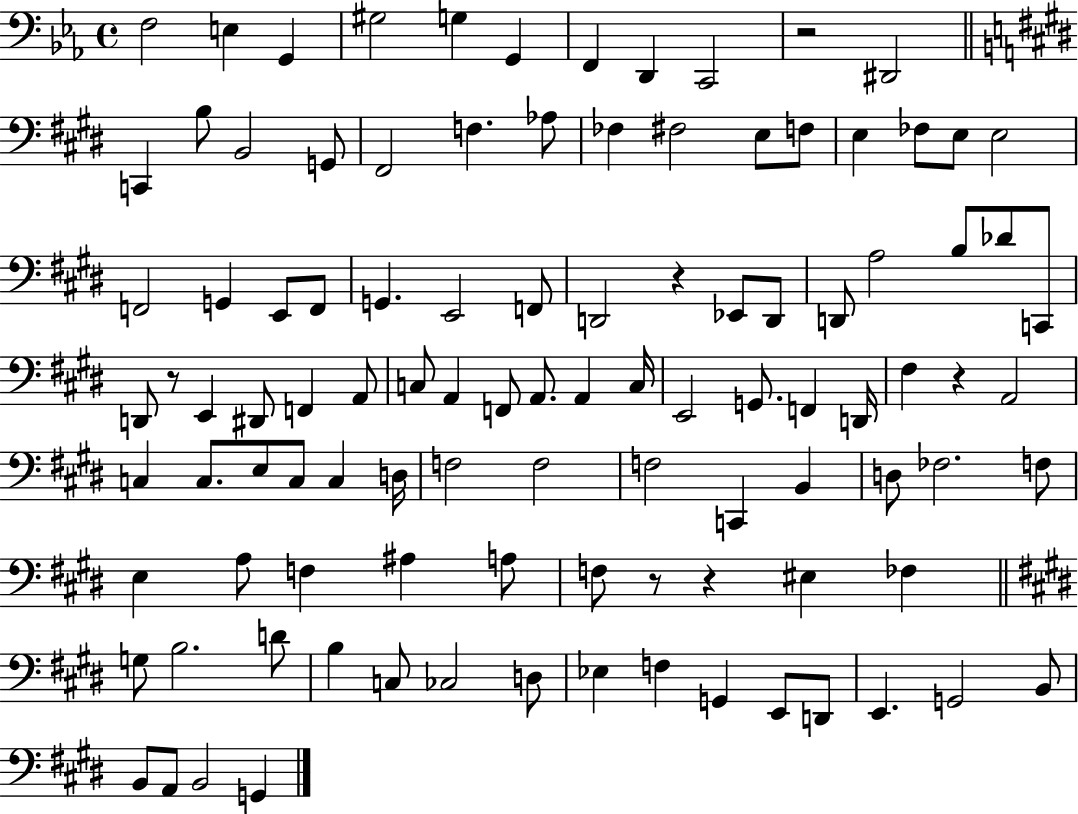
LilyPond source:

{
  \clef bass
  \time 4/4
  \defaultTimeSignature
  \key ees \major
  f2 e4 g,4 | gis2 g4 g,4 | f,4 d,4 c,2 | r2 dis,2 | \break \bar "||" \break \key e \major c,4 b8 b,2 g,8 | fis,2 f4. aes8 | fes4 fis2 e8 f8 | e4 fes8 e8 e2 | \break f,2 g,4 e,8 f,8 | g,4. e,2 f,8 | d,2 r4 ees,8 d,8 | d,8 a2 b8 des'8 c,8 | \break d,8 r8 e,4 dis,8 f,4 a,8 | c8 a,4 f,8 a,8. a,4 c16 | e,2 g,8. f,4 d,16 | fis4 r4 a,2 | \break c4 c8. e8 c8 c4 d16 | f2 f2 | f2 c,4 b,4 | d8 fes2. f8 | \break e4 a8 f4 ais4 a8 | f8 r8 r4 eis4 fes4 | \bar "||" \break \key e \major g8 b2. d'8 | b4 c8 ces2 d8 | ees4 f4 g,4 e,8 d,8 | e,4. g,2 b,8 | \break b,8 a,8 b,2 g,4 | \bar "|."
}